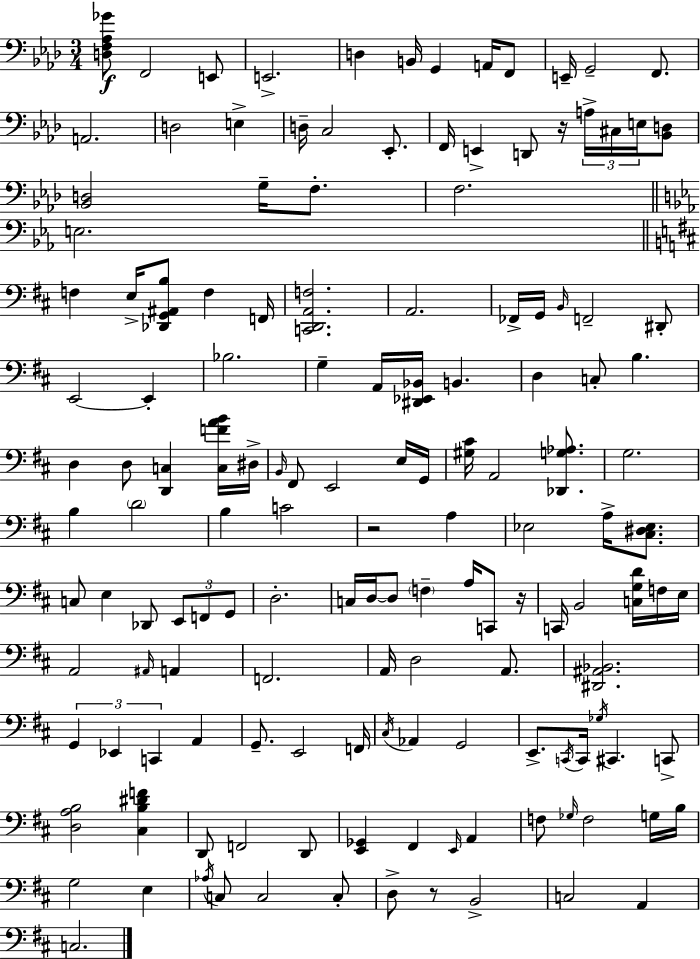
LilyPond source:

{
  \clef bass
  \numericTimeSignature
  \time 3/4
  \key aes \major
  <d f aes ges'>8\f f,2 e,8 | e,2.-> | d4 b,16 g,4 a,16 f,8 | e,16-- g,2-- f,8. | \break a,2. | d2 e4-> | d16-- c2 ees,8.-. | f,16 e,4-> d,8 r16 \tuplet 3/2 { a16-> cis16 e16 } <bes, d>8 | \break <bes, d>2 g16-- f8.-. | f2. | \bar "||" \break \key c \minor e2. | \bar "||" \break \key d \major f4 e16-> <des, g, ais, b>8 f4 f,16 | <c, d, a, f>2. | a,2. | fes,16-> g,16 \grace { b,16 } f,2-- dis,8-. | \break e,2~ e,4-. | bes2. | g4-- a,16 <dis, ees, bes,>16 b,4. | d4 c8-. b4. | \break d4 d8 <d, c>4 <c f' a' b'>16 dis16-> | \grace { b,16 } fis,8 e,2 e16 g,16 | <gis cis'>16 a,2 <des, g aes>8. | g2. | \break b4 \parenthesize d'2 | b4 c'2 | r2 a4 | ees2 a16-> <cis dis ees>8. | \break c8 e4 des,8 \tuplet 3/2 { e,8 f,8 g,8 } | d2.-. | c16 d16~ d8 \parenthesize f4-- a16 c,8 r16 | c,16 b,2 <c g d'>16 f16 e16 | \break a,2 \grace { ais,16 } a,4 | f,2. | a,16 d2 a,8. | <dis, ais, bes,>2. | \break \tuplet 3/2 { g,4 ees,4 c,4 } a,4 | g,8.-- e,2 f,16 | \acciaccatura { cis16 } aes,4 g,2 | e,8.-> \acciaccatura { c,16 } c,16 \acciaccatura { ges16 } cis,4. c,8-> | \break <d a b>2 <cis b dis' f'>4 | d,8 f,2 d,8 | <e, ges,>4 fis,4 \grace { e,16 } a,4 | f8 \grace { ges16 } f2 g16 b16 | \break g2 e4 | \acciaccatura { aes16 } c8 c2 c8-. | d8-> r8 b,2-> | c2 a,4 | \break c2. | \bar "|."
}